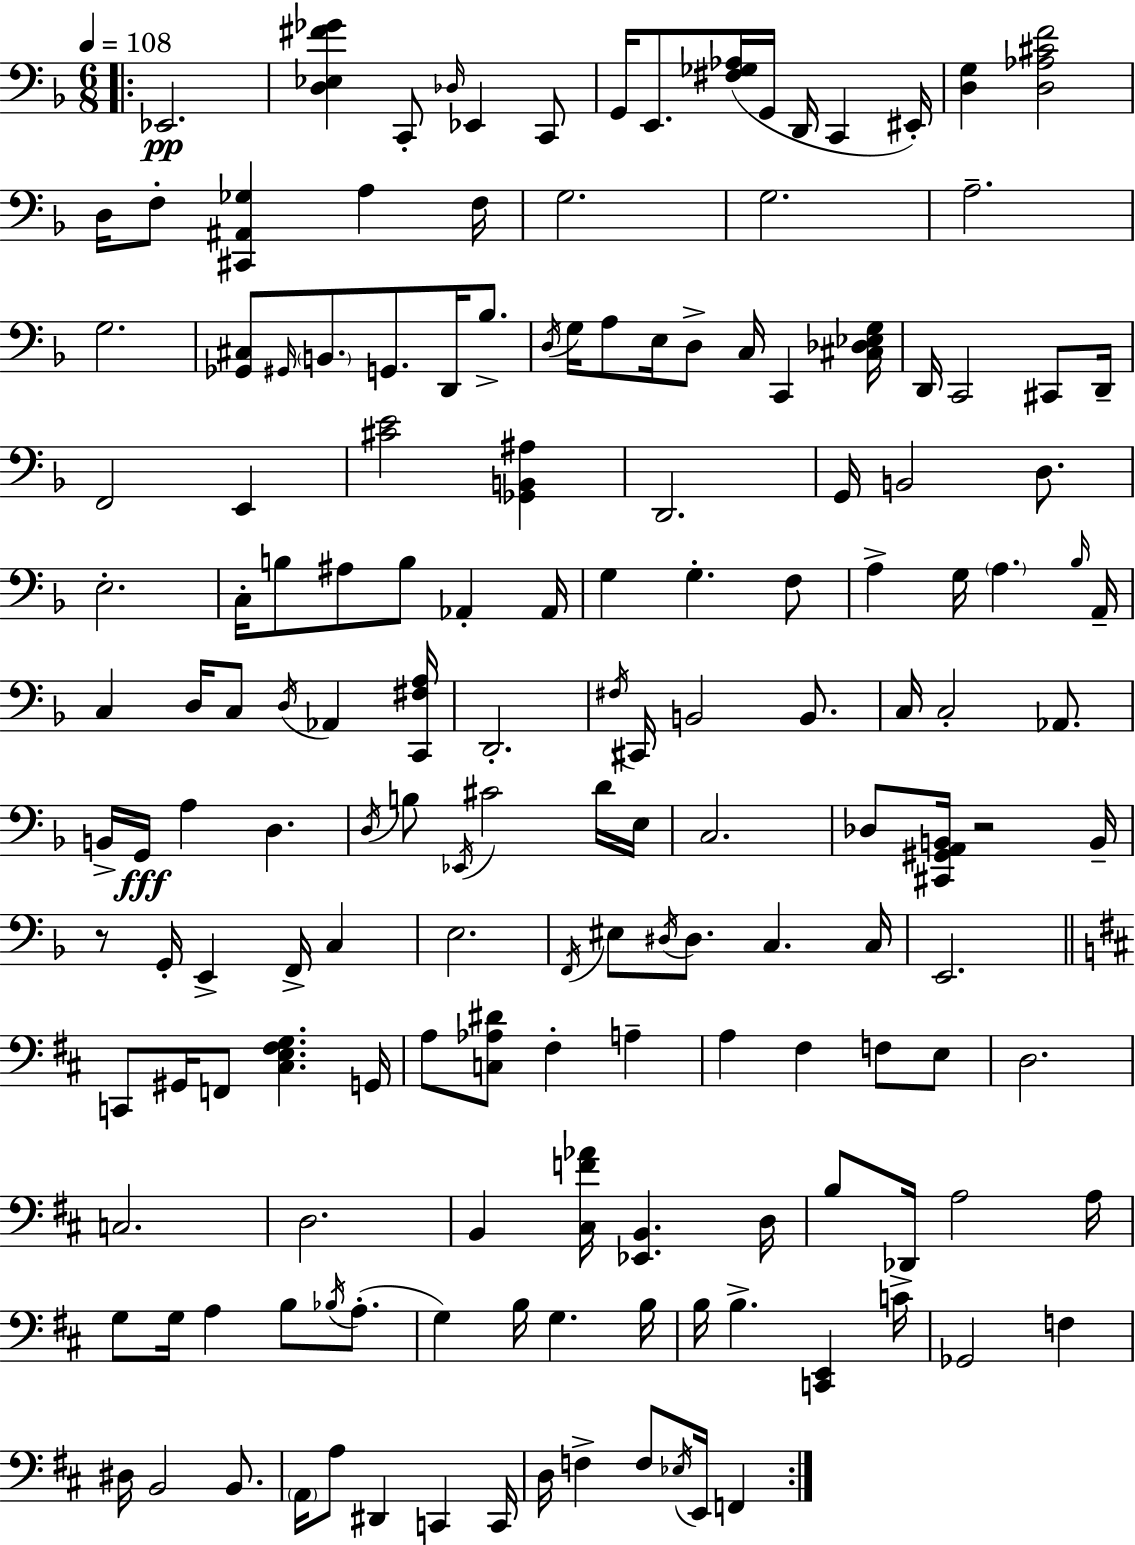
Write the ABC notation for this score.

X:1
T:
M:6/8
L:1/8
Q:1/4=108
K:Dm clef=bass
|: !pp!_E,,6 | [D,_E,^F_G]2 .C,, {_D,/2} _E,,2 C,, | G,,/2 E,,3/2 ([^F,_G,_A,]/2 =G,,/2 D,,/2 C,,2 .^E,,/2) | [D,G,]2 [D,_A,^CF]4 |
D,/2 .F, [^C,,^A,,_G,]2 =A,2 F,/2 | G,6 | G,6 | !tenuto!A,6 |
G,6 | [_G,,^C,] {^G,,/2} =B,,3/2 =G,,3/2 D,,/2 !accent!_B,3/2 | {/D,/2} G,/2 A, E,/2 !accent!D, C,/2 C,,2 [^C,_D,_E,G,]/2 | D,,/2 C,,4 ^C,, !tenuto!D,,/2 |
F,,4 E,,2 | [^CE]4 [_G,,=B,,^A,]2 | D,,6 | G,,/2 =B,,4 D,3/2 |
.E,6 | .C,/2 =B, ^A, =B, ._A,,2 _A,,/2 | G,2 .G,3 F, | !accent!A,2 G,/2 A,3 {B,/2} !tenuto!A,,/2 |
C,2 D,/2 C, {/D,/2} _A,,2 [C,,^F,=A,]/2 | .D,,6 | {/^F,/2} ^C,,/2 =B,,4 =B,,3/2 | C,/2 .C,4 _A,,3/2 |
!accent!=B,,/2 !fff!G,,/2 A,2 D,3 | {/D,/2} =B, {/_E,,/2} ^C4 D/2 =E,/2 | C,6 | _D, [^C,,^G,,A,,=B,,]/2 z4 !tenuto!=B,,/2 |
z .G,,/2 !accent!E,,2 !accent!F,,/2 C,2 | E,6 | {/F,,/2} ^E, {/^D,/2} ^D,3/2 C,3 C,/2 | E,,6 ||
K:Bm clef=bass
=C,, ^G,,/2 =F,, [^C,E,^F,=G,]3 =G,,/2 | A, [=C,_A,^D] .F,2 !tenuto!=A,2 | A,2 F,2 =F, E, | D,6 |
=C,6 | D,6 | B,,2 [C,=F_A]/2 [_E,,B,,]3 D,/2 | B, _D,,/2 A,4 A,/2 |
G, G,/2 A,2 B, {/_B,/2} (.A,3/2 | G,2) B,/2 G,3 B,/2 | B,/2 !accent!B,3 [=C,,E,,]2 !accent!=C/2 | _G,,4 =F,2 |
^D,/2 B,,4 B,,3/2 | A,,/2 A, ^D,,2 =C,,2 =C,,/2 | D,/2 !accent!=F,2 =F, {/_E,/2} =E,,/2 =F,,2 :|